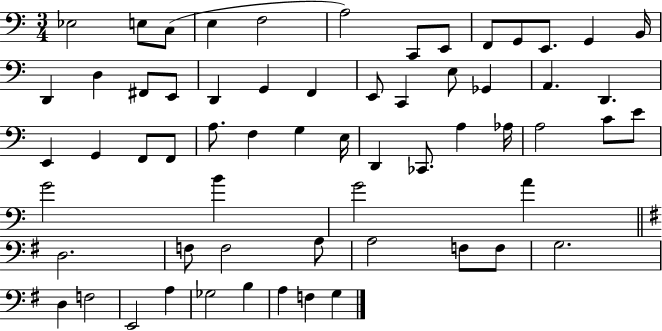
{
  \clef bass
  \numericTimeSignature
  \time 3/4
  \key c \major
  ees2 e8 c8( | e4 f2 | a2) c,8 e,8 | f,8 g,8 e,8. g,4 b,16 | \break d,4 d4 fis,8 e,8 | d,4 g,4 f,4 | e,8 c,4 e8 ges,4 | a,4. d,4. | \break e,4 g,4 f,8 f,8 | a8. f4 g4 e16 | d,4 ces,8. a4 aes16 | a2 c'8 e'8 | \break g'2 b'4 | g'2 a'4 | \bar "||" \break \key g \major d2. | f8 f2 a8 | a2 f8 f8 | g2. | \break d4 f2 | e,2 a4 | ges2 b4 | a4 f4 g4 | \break \bar "|."
}